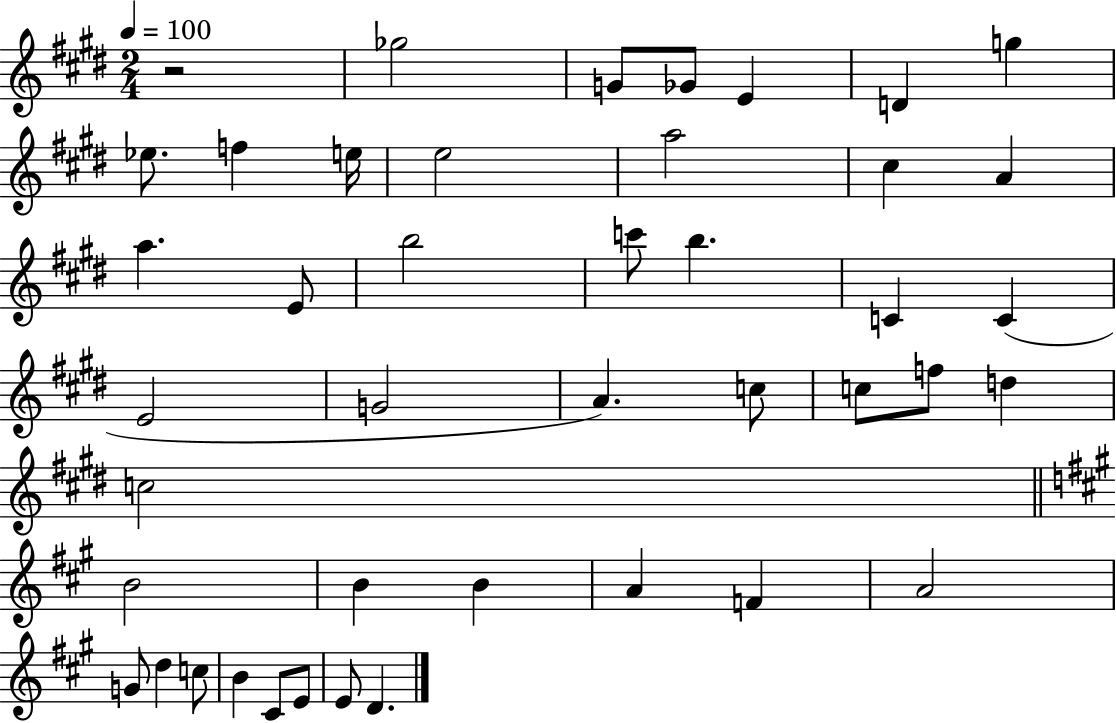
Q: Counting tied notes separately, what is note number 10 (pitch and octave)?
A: E5